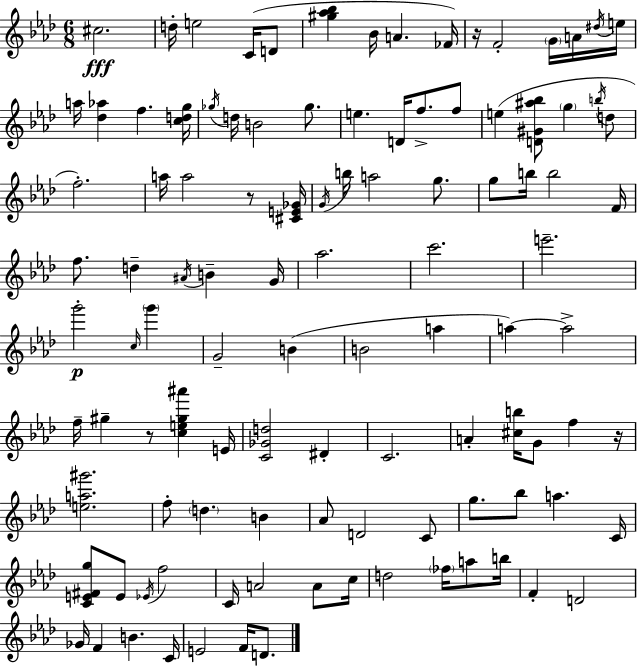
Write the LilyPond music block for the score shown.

{
  \clef treble
  \numericTimeSignature
  \time 6/8
  \key f \minor
  cis''2.\fff | d''16-. e''2 c'16( d'8 | <gis'' aes'' bes''>4 bes'16 a'4. fes'16) | r16 f'2-. \parenthesize g'16 a'16 \acciaccatura { dis''16 } e''16 | \break a''16 <des'' aes''>4 f''4. <c'' d'' g''>16 | \acciaccatura { ges''16 } d''16 b'2 ges''8. | e''4. d'16 f''8.-> f''8 | e''4( <d' gis' ais'' bes''>8 \parenthesize g''4 \acciaccatura { b''16 } d''8 | \break f''2.-.) | a''16 a''2 r8 <cis' e' ges'>16 | \acciaccatura { g'16 } b''16 a''2 g''8. | g''8 b''16 b''2 f'16 | \break f''8. d''4-- \acciaccatura { ais'16 } b'4-- g'16 | aes''2. | c'''2. | e'''2.-- | \break g'''2-.\p \grace { c''16 } \parenthesize g'''4 | g'2-- b'4( | b'2 a''4 | a''4~) a''2-> | \break f''16-- gis''4-- r8 <c'' e'' gis'' ais'''>4 e'16 | <c' ges' d''>2 dis'4-. | c'2. | a'4-. <cis'' b''>16 g'8 f''4 r16 | \break <e'' a'' gis'''>2. | f''8-. \parenthesize d''4. b'4 | aes'8 d'2 c'8 | g''8. bes''8 a''4. c'16 | \break <c' e' fis' g''>8 e'8 \acciaccatura { ees'16 } f''2 | c'16 a'2 a'8 c''16 | d''2 \parenthesize fes''16 a''8 b''16 | f'4-. d'2 | \break ges'16 f'4 b'4. c'16 | e'2 f'16 d'8. | \bar "|."
}